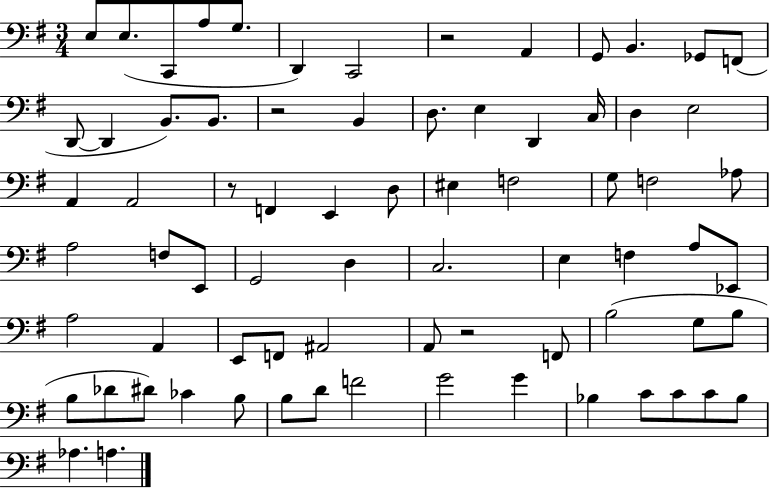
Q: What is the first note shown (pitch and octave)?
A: E3